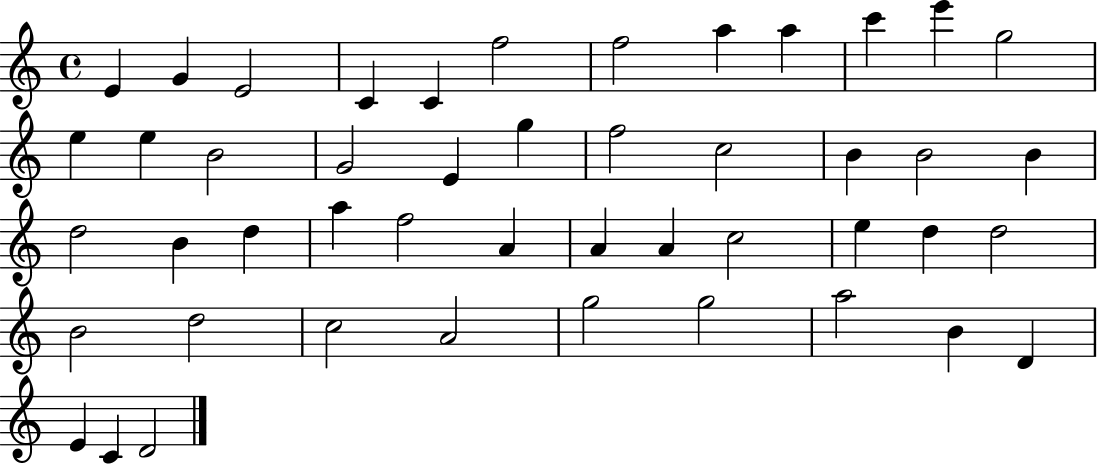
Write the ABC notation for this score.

X:1
T:
M:C
L:1/8
K:C
E2 G2 E4 | C2 C2 f4 | f4 a2 a2 | c'2 e'2 g4 |
e2 e2 B4 | G4 E2 g2 | f4 c4 | B2 B4 B2 |
d4 B2 d2 | a2 f4 A2 | A2 A2 c4 | e2 d2 d4 |
B4 d4 | c4 A4 | g4 g4 | a4 B2 D2 |
E2 C2 D4 |]